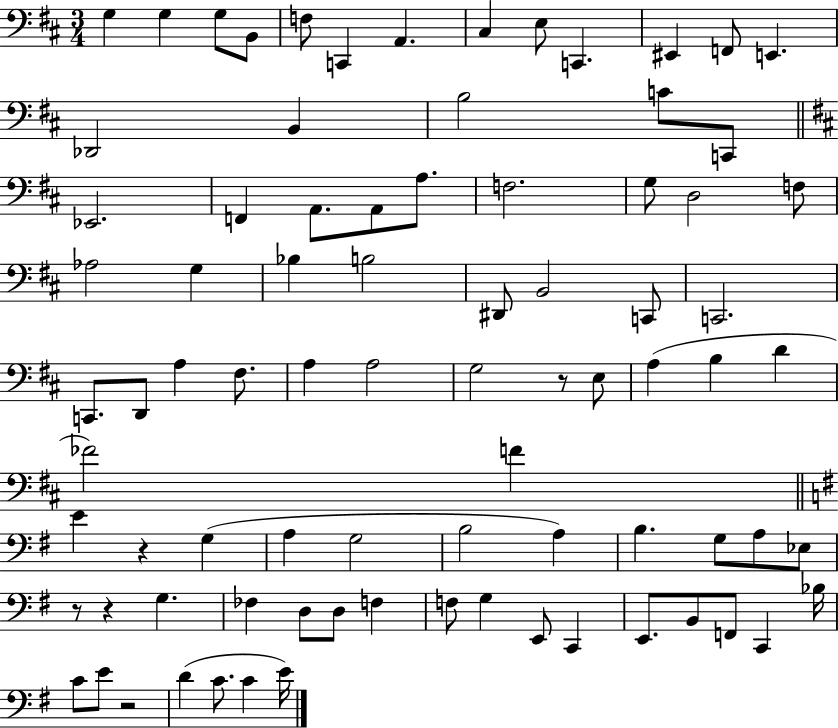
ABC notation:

X:1
T:
M:3/4
L:1/8
K:D clef=bass
G,2 G,2 G, B,, | =F, =C,,2 A,,3 | C,2 E, =C,,3 | ^E,,2 =F,, =E,,3 |
_D,,4 B,,2 | B,4 =C =C,, ||
K:Bm clef=bass
_E,,6 | =F,,2 A,,3/2 A,, A,3/2 | =F,6 | G, D,4 =F, |
_A,4 G,2 | _B,2 =B,4 | ^D,, B,,4 =C,, | =C,,6 |
=C,,3/2 D,, A,2 F,3/2 | A,2 A,4 | G,4 z E, | (A,2 B,2 D2 |
_F4) =F2 ||
K:G clef=bass
E2 z2 (G,2 | A,2 G,4 | B,4 A,2) | B,3 G, A, _E, |
z z2 G,3 | _F,2 D, D, =F,2 | =F, G,2 E,, C,,2 | E,,3/2 B,, =F,, C,,2 _B,/2 |
C E z4 | (D2 C3/2 C2 E/2) |]